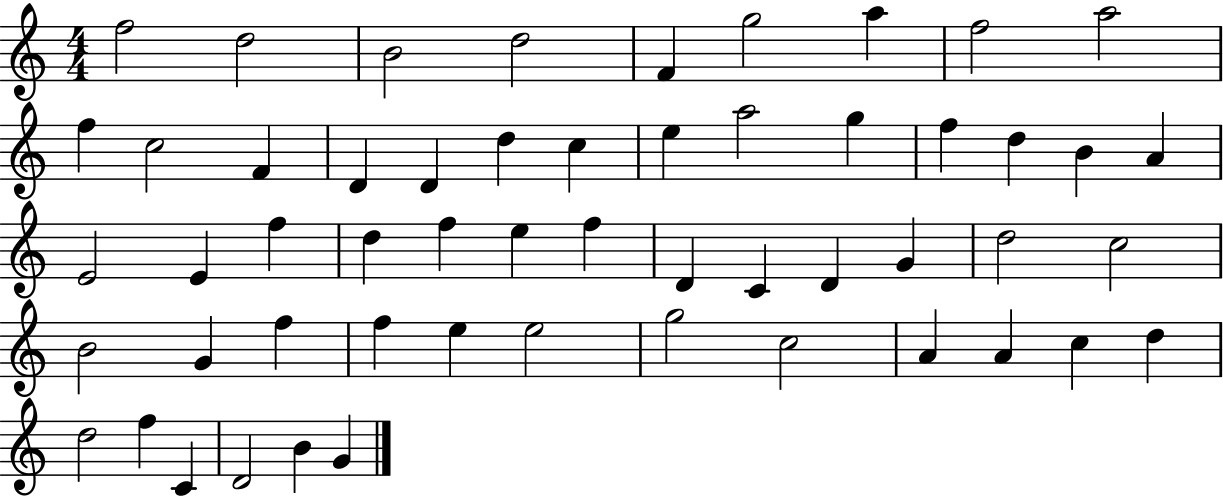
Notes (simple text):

F5/h D5/h B4/h D5/h F4/q G5/h A5/q F5/h A5/h F5/q C5/h F4/q D4/q D4/q D5/q C5/q E5/q A5/h G5/q F5/q D5/q B4/q A4/q E4/h E4/q F5/q D5/q F5/q E5/q F5/q D4/q C4/q D4/q G4/q D5/h C5/h B4/h G4/q F5/q F5/q E5/q E5/h G5/h C5/h A4/q A4/q C5/q D5/q D5/h F5/q C4/q D4/h B4/q G4/q